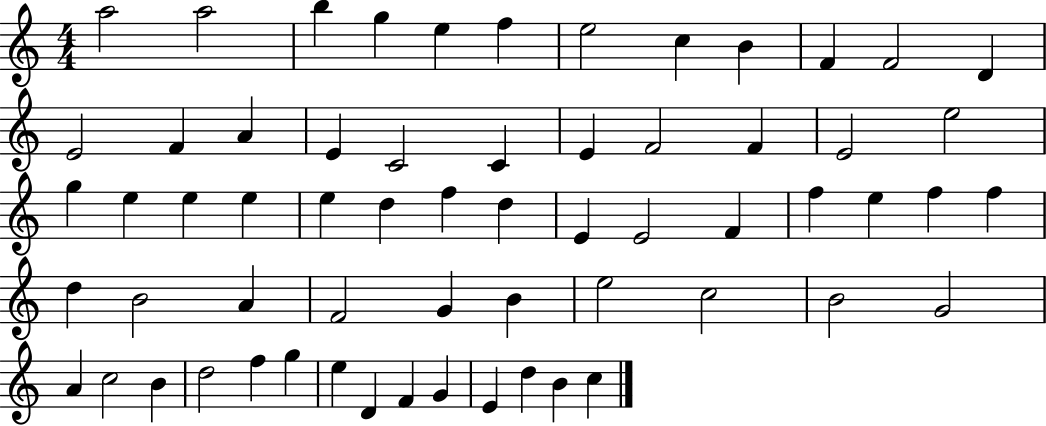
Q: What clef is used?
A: treble